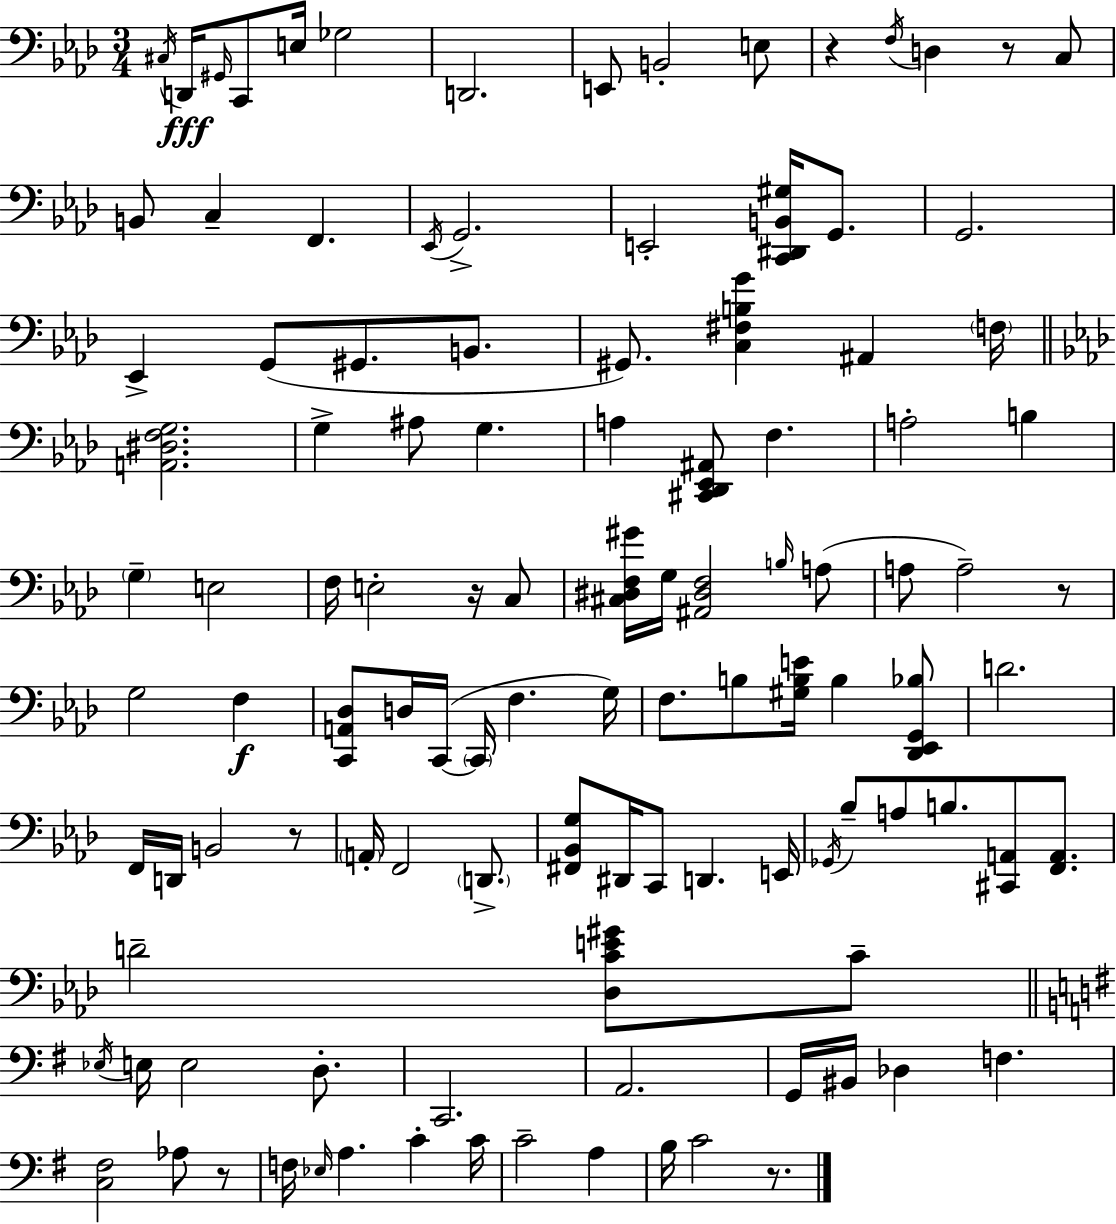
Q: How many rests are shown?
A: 7